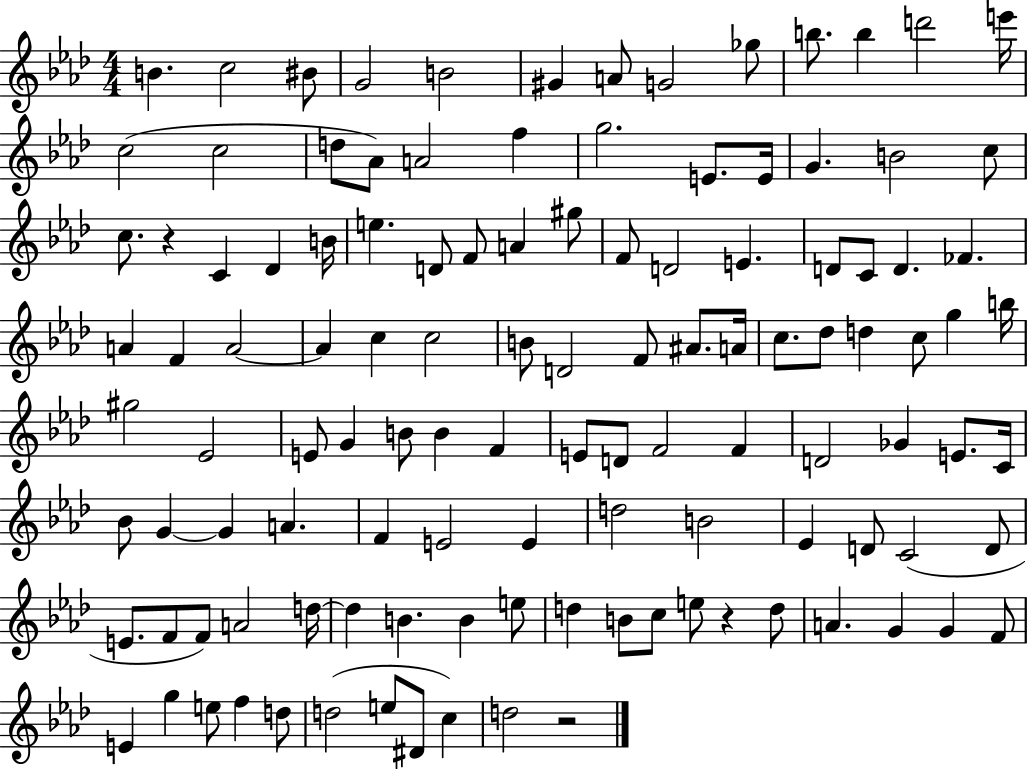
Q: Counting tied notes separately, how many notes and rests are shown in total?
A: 117